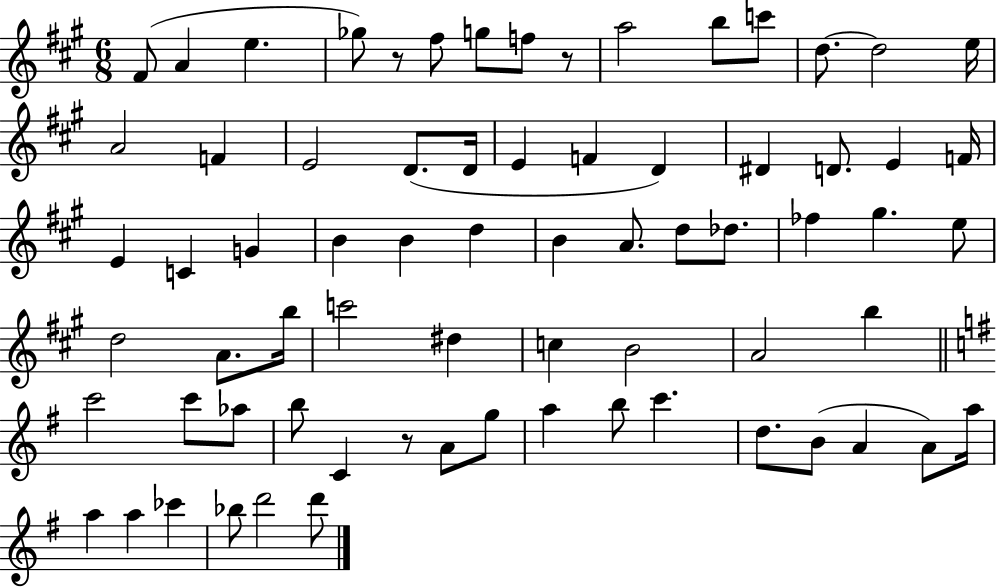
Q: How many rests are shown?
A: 3